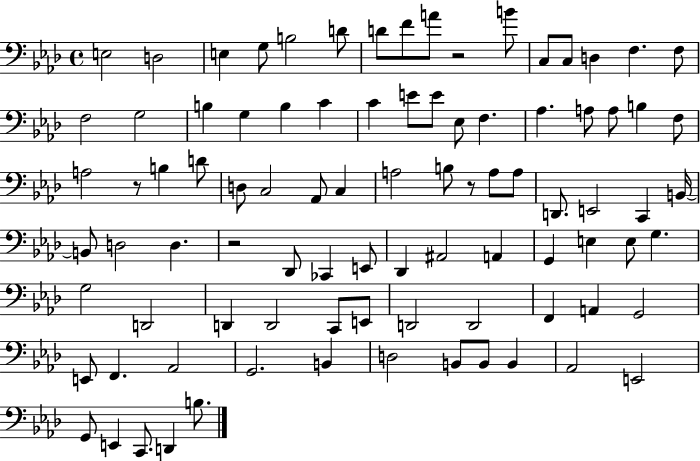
E3/h D3/h E3/q G3/e B3/h D4/e D4/e F4/e A4/e R/h B4/e C3/e C3/e D3/q F3/q. F3/e F3/h G3/h B3/q G3/q B3/q C4/q C4/q E4/e E4/e Eb3/e F3/q. Ab3/q. A3/e A3/e B3/q F3/e A3/h R/e B3/q D4/e D3/e C3/h Ab2/e C3/q A3/h B3/e R/e A3/e A3/e D2/e. E2/h C2/q B2/s B2/e D3/h D3/q. R/h Db2/e Cb2/q E2/e Db2/q A#2/h A2/q G2/q E3/q E3/e G3/q. G3/h D2/h D2/q D2/h C2/e E2/e D2/h D2/h F2/q A2/q G2/h E2/e F2/q. Ab2/h G2/h. B2/q D3/h B2/e B2/e B2/q Ab2/h E2/h G2/e E2/q C2/e. D2/q B3/e.